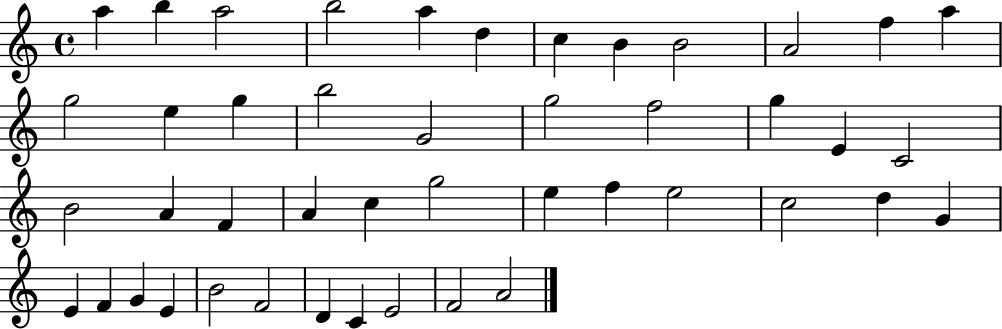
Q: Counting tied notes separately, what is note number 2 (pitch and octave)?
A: B5